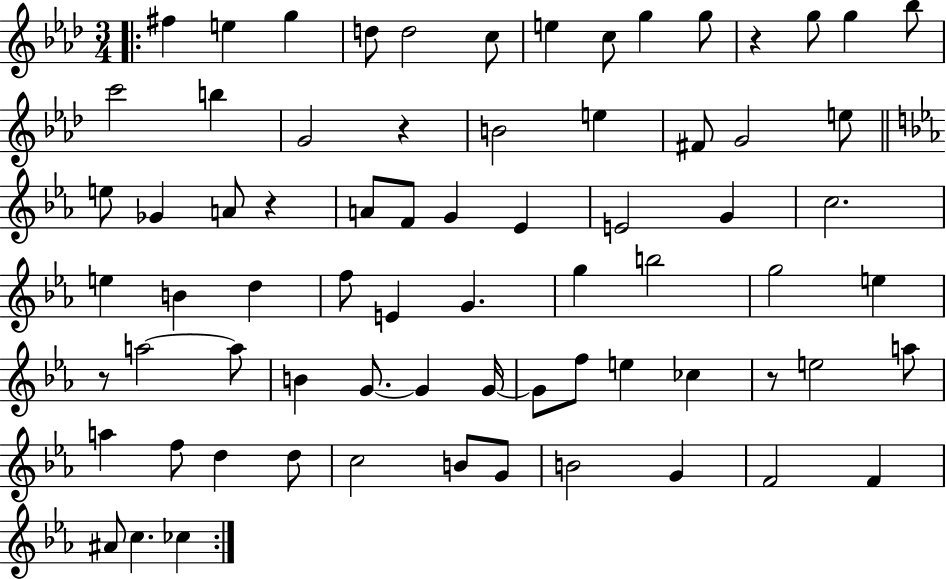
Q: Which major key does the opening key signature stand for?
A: Ab major